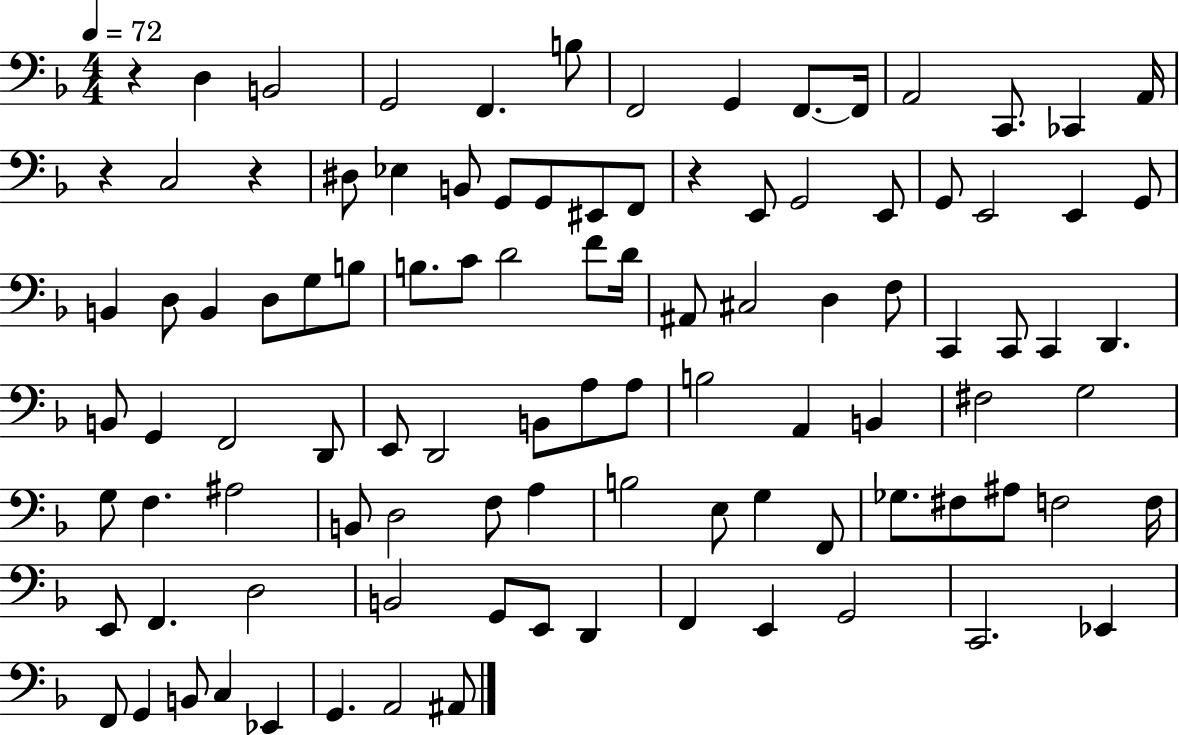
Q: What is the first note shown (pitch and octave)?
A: D3